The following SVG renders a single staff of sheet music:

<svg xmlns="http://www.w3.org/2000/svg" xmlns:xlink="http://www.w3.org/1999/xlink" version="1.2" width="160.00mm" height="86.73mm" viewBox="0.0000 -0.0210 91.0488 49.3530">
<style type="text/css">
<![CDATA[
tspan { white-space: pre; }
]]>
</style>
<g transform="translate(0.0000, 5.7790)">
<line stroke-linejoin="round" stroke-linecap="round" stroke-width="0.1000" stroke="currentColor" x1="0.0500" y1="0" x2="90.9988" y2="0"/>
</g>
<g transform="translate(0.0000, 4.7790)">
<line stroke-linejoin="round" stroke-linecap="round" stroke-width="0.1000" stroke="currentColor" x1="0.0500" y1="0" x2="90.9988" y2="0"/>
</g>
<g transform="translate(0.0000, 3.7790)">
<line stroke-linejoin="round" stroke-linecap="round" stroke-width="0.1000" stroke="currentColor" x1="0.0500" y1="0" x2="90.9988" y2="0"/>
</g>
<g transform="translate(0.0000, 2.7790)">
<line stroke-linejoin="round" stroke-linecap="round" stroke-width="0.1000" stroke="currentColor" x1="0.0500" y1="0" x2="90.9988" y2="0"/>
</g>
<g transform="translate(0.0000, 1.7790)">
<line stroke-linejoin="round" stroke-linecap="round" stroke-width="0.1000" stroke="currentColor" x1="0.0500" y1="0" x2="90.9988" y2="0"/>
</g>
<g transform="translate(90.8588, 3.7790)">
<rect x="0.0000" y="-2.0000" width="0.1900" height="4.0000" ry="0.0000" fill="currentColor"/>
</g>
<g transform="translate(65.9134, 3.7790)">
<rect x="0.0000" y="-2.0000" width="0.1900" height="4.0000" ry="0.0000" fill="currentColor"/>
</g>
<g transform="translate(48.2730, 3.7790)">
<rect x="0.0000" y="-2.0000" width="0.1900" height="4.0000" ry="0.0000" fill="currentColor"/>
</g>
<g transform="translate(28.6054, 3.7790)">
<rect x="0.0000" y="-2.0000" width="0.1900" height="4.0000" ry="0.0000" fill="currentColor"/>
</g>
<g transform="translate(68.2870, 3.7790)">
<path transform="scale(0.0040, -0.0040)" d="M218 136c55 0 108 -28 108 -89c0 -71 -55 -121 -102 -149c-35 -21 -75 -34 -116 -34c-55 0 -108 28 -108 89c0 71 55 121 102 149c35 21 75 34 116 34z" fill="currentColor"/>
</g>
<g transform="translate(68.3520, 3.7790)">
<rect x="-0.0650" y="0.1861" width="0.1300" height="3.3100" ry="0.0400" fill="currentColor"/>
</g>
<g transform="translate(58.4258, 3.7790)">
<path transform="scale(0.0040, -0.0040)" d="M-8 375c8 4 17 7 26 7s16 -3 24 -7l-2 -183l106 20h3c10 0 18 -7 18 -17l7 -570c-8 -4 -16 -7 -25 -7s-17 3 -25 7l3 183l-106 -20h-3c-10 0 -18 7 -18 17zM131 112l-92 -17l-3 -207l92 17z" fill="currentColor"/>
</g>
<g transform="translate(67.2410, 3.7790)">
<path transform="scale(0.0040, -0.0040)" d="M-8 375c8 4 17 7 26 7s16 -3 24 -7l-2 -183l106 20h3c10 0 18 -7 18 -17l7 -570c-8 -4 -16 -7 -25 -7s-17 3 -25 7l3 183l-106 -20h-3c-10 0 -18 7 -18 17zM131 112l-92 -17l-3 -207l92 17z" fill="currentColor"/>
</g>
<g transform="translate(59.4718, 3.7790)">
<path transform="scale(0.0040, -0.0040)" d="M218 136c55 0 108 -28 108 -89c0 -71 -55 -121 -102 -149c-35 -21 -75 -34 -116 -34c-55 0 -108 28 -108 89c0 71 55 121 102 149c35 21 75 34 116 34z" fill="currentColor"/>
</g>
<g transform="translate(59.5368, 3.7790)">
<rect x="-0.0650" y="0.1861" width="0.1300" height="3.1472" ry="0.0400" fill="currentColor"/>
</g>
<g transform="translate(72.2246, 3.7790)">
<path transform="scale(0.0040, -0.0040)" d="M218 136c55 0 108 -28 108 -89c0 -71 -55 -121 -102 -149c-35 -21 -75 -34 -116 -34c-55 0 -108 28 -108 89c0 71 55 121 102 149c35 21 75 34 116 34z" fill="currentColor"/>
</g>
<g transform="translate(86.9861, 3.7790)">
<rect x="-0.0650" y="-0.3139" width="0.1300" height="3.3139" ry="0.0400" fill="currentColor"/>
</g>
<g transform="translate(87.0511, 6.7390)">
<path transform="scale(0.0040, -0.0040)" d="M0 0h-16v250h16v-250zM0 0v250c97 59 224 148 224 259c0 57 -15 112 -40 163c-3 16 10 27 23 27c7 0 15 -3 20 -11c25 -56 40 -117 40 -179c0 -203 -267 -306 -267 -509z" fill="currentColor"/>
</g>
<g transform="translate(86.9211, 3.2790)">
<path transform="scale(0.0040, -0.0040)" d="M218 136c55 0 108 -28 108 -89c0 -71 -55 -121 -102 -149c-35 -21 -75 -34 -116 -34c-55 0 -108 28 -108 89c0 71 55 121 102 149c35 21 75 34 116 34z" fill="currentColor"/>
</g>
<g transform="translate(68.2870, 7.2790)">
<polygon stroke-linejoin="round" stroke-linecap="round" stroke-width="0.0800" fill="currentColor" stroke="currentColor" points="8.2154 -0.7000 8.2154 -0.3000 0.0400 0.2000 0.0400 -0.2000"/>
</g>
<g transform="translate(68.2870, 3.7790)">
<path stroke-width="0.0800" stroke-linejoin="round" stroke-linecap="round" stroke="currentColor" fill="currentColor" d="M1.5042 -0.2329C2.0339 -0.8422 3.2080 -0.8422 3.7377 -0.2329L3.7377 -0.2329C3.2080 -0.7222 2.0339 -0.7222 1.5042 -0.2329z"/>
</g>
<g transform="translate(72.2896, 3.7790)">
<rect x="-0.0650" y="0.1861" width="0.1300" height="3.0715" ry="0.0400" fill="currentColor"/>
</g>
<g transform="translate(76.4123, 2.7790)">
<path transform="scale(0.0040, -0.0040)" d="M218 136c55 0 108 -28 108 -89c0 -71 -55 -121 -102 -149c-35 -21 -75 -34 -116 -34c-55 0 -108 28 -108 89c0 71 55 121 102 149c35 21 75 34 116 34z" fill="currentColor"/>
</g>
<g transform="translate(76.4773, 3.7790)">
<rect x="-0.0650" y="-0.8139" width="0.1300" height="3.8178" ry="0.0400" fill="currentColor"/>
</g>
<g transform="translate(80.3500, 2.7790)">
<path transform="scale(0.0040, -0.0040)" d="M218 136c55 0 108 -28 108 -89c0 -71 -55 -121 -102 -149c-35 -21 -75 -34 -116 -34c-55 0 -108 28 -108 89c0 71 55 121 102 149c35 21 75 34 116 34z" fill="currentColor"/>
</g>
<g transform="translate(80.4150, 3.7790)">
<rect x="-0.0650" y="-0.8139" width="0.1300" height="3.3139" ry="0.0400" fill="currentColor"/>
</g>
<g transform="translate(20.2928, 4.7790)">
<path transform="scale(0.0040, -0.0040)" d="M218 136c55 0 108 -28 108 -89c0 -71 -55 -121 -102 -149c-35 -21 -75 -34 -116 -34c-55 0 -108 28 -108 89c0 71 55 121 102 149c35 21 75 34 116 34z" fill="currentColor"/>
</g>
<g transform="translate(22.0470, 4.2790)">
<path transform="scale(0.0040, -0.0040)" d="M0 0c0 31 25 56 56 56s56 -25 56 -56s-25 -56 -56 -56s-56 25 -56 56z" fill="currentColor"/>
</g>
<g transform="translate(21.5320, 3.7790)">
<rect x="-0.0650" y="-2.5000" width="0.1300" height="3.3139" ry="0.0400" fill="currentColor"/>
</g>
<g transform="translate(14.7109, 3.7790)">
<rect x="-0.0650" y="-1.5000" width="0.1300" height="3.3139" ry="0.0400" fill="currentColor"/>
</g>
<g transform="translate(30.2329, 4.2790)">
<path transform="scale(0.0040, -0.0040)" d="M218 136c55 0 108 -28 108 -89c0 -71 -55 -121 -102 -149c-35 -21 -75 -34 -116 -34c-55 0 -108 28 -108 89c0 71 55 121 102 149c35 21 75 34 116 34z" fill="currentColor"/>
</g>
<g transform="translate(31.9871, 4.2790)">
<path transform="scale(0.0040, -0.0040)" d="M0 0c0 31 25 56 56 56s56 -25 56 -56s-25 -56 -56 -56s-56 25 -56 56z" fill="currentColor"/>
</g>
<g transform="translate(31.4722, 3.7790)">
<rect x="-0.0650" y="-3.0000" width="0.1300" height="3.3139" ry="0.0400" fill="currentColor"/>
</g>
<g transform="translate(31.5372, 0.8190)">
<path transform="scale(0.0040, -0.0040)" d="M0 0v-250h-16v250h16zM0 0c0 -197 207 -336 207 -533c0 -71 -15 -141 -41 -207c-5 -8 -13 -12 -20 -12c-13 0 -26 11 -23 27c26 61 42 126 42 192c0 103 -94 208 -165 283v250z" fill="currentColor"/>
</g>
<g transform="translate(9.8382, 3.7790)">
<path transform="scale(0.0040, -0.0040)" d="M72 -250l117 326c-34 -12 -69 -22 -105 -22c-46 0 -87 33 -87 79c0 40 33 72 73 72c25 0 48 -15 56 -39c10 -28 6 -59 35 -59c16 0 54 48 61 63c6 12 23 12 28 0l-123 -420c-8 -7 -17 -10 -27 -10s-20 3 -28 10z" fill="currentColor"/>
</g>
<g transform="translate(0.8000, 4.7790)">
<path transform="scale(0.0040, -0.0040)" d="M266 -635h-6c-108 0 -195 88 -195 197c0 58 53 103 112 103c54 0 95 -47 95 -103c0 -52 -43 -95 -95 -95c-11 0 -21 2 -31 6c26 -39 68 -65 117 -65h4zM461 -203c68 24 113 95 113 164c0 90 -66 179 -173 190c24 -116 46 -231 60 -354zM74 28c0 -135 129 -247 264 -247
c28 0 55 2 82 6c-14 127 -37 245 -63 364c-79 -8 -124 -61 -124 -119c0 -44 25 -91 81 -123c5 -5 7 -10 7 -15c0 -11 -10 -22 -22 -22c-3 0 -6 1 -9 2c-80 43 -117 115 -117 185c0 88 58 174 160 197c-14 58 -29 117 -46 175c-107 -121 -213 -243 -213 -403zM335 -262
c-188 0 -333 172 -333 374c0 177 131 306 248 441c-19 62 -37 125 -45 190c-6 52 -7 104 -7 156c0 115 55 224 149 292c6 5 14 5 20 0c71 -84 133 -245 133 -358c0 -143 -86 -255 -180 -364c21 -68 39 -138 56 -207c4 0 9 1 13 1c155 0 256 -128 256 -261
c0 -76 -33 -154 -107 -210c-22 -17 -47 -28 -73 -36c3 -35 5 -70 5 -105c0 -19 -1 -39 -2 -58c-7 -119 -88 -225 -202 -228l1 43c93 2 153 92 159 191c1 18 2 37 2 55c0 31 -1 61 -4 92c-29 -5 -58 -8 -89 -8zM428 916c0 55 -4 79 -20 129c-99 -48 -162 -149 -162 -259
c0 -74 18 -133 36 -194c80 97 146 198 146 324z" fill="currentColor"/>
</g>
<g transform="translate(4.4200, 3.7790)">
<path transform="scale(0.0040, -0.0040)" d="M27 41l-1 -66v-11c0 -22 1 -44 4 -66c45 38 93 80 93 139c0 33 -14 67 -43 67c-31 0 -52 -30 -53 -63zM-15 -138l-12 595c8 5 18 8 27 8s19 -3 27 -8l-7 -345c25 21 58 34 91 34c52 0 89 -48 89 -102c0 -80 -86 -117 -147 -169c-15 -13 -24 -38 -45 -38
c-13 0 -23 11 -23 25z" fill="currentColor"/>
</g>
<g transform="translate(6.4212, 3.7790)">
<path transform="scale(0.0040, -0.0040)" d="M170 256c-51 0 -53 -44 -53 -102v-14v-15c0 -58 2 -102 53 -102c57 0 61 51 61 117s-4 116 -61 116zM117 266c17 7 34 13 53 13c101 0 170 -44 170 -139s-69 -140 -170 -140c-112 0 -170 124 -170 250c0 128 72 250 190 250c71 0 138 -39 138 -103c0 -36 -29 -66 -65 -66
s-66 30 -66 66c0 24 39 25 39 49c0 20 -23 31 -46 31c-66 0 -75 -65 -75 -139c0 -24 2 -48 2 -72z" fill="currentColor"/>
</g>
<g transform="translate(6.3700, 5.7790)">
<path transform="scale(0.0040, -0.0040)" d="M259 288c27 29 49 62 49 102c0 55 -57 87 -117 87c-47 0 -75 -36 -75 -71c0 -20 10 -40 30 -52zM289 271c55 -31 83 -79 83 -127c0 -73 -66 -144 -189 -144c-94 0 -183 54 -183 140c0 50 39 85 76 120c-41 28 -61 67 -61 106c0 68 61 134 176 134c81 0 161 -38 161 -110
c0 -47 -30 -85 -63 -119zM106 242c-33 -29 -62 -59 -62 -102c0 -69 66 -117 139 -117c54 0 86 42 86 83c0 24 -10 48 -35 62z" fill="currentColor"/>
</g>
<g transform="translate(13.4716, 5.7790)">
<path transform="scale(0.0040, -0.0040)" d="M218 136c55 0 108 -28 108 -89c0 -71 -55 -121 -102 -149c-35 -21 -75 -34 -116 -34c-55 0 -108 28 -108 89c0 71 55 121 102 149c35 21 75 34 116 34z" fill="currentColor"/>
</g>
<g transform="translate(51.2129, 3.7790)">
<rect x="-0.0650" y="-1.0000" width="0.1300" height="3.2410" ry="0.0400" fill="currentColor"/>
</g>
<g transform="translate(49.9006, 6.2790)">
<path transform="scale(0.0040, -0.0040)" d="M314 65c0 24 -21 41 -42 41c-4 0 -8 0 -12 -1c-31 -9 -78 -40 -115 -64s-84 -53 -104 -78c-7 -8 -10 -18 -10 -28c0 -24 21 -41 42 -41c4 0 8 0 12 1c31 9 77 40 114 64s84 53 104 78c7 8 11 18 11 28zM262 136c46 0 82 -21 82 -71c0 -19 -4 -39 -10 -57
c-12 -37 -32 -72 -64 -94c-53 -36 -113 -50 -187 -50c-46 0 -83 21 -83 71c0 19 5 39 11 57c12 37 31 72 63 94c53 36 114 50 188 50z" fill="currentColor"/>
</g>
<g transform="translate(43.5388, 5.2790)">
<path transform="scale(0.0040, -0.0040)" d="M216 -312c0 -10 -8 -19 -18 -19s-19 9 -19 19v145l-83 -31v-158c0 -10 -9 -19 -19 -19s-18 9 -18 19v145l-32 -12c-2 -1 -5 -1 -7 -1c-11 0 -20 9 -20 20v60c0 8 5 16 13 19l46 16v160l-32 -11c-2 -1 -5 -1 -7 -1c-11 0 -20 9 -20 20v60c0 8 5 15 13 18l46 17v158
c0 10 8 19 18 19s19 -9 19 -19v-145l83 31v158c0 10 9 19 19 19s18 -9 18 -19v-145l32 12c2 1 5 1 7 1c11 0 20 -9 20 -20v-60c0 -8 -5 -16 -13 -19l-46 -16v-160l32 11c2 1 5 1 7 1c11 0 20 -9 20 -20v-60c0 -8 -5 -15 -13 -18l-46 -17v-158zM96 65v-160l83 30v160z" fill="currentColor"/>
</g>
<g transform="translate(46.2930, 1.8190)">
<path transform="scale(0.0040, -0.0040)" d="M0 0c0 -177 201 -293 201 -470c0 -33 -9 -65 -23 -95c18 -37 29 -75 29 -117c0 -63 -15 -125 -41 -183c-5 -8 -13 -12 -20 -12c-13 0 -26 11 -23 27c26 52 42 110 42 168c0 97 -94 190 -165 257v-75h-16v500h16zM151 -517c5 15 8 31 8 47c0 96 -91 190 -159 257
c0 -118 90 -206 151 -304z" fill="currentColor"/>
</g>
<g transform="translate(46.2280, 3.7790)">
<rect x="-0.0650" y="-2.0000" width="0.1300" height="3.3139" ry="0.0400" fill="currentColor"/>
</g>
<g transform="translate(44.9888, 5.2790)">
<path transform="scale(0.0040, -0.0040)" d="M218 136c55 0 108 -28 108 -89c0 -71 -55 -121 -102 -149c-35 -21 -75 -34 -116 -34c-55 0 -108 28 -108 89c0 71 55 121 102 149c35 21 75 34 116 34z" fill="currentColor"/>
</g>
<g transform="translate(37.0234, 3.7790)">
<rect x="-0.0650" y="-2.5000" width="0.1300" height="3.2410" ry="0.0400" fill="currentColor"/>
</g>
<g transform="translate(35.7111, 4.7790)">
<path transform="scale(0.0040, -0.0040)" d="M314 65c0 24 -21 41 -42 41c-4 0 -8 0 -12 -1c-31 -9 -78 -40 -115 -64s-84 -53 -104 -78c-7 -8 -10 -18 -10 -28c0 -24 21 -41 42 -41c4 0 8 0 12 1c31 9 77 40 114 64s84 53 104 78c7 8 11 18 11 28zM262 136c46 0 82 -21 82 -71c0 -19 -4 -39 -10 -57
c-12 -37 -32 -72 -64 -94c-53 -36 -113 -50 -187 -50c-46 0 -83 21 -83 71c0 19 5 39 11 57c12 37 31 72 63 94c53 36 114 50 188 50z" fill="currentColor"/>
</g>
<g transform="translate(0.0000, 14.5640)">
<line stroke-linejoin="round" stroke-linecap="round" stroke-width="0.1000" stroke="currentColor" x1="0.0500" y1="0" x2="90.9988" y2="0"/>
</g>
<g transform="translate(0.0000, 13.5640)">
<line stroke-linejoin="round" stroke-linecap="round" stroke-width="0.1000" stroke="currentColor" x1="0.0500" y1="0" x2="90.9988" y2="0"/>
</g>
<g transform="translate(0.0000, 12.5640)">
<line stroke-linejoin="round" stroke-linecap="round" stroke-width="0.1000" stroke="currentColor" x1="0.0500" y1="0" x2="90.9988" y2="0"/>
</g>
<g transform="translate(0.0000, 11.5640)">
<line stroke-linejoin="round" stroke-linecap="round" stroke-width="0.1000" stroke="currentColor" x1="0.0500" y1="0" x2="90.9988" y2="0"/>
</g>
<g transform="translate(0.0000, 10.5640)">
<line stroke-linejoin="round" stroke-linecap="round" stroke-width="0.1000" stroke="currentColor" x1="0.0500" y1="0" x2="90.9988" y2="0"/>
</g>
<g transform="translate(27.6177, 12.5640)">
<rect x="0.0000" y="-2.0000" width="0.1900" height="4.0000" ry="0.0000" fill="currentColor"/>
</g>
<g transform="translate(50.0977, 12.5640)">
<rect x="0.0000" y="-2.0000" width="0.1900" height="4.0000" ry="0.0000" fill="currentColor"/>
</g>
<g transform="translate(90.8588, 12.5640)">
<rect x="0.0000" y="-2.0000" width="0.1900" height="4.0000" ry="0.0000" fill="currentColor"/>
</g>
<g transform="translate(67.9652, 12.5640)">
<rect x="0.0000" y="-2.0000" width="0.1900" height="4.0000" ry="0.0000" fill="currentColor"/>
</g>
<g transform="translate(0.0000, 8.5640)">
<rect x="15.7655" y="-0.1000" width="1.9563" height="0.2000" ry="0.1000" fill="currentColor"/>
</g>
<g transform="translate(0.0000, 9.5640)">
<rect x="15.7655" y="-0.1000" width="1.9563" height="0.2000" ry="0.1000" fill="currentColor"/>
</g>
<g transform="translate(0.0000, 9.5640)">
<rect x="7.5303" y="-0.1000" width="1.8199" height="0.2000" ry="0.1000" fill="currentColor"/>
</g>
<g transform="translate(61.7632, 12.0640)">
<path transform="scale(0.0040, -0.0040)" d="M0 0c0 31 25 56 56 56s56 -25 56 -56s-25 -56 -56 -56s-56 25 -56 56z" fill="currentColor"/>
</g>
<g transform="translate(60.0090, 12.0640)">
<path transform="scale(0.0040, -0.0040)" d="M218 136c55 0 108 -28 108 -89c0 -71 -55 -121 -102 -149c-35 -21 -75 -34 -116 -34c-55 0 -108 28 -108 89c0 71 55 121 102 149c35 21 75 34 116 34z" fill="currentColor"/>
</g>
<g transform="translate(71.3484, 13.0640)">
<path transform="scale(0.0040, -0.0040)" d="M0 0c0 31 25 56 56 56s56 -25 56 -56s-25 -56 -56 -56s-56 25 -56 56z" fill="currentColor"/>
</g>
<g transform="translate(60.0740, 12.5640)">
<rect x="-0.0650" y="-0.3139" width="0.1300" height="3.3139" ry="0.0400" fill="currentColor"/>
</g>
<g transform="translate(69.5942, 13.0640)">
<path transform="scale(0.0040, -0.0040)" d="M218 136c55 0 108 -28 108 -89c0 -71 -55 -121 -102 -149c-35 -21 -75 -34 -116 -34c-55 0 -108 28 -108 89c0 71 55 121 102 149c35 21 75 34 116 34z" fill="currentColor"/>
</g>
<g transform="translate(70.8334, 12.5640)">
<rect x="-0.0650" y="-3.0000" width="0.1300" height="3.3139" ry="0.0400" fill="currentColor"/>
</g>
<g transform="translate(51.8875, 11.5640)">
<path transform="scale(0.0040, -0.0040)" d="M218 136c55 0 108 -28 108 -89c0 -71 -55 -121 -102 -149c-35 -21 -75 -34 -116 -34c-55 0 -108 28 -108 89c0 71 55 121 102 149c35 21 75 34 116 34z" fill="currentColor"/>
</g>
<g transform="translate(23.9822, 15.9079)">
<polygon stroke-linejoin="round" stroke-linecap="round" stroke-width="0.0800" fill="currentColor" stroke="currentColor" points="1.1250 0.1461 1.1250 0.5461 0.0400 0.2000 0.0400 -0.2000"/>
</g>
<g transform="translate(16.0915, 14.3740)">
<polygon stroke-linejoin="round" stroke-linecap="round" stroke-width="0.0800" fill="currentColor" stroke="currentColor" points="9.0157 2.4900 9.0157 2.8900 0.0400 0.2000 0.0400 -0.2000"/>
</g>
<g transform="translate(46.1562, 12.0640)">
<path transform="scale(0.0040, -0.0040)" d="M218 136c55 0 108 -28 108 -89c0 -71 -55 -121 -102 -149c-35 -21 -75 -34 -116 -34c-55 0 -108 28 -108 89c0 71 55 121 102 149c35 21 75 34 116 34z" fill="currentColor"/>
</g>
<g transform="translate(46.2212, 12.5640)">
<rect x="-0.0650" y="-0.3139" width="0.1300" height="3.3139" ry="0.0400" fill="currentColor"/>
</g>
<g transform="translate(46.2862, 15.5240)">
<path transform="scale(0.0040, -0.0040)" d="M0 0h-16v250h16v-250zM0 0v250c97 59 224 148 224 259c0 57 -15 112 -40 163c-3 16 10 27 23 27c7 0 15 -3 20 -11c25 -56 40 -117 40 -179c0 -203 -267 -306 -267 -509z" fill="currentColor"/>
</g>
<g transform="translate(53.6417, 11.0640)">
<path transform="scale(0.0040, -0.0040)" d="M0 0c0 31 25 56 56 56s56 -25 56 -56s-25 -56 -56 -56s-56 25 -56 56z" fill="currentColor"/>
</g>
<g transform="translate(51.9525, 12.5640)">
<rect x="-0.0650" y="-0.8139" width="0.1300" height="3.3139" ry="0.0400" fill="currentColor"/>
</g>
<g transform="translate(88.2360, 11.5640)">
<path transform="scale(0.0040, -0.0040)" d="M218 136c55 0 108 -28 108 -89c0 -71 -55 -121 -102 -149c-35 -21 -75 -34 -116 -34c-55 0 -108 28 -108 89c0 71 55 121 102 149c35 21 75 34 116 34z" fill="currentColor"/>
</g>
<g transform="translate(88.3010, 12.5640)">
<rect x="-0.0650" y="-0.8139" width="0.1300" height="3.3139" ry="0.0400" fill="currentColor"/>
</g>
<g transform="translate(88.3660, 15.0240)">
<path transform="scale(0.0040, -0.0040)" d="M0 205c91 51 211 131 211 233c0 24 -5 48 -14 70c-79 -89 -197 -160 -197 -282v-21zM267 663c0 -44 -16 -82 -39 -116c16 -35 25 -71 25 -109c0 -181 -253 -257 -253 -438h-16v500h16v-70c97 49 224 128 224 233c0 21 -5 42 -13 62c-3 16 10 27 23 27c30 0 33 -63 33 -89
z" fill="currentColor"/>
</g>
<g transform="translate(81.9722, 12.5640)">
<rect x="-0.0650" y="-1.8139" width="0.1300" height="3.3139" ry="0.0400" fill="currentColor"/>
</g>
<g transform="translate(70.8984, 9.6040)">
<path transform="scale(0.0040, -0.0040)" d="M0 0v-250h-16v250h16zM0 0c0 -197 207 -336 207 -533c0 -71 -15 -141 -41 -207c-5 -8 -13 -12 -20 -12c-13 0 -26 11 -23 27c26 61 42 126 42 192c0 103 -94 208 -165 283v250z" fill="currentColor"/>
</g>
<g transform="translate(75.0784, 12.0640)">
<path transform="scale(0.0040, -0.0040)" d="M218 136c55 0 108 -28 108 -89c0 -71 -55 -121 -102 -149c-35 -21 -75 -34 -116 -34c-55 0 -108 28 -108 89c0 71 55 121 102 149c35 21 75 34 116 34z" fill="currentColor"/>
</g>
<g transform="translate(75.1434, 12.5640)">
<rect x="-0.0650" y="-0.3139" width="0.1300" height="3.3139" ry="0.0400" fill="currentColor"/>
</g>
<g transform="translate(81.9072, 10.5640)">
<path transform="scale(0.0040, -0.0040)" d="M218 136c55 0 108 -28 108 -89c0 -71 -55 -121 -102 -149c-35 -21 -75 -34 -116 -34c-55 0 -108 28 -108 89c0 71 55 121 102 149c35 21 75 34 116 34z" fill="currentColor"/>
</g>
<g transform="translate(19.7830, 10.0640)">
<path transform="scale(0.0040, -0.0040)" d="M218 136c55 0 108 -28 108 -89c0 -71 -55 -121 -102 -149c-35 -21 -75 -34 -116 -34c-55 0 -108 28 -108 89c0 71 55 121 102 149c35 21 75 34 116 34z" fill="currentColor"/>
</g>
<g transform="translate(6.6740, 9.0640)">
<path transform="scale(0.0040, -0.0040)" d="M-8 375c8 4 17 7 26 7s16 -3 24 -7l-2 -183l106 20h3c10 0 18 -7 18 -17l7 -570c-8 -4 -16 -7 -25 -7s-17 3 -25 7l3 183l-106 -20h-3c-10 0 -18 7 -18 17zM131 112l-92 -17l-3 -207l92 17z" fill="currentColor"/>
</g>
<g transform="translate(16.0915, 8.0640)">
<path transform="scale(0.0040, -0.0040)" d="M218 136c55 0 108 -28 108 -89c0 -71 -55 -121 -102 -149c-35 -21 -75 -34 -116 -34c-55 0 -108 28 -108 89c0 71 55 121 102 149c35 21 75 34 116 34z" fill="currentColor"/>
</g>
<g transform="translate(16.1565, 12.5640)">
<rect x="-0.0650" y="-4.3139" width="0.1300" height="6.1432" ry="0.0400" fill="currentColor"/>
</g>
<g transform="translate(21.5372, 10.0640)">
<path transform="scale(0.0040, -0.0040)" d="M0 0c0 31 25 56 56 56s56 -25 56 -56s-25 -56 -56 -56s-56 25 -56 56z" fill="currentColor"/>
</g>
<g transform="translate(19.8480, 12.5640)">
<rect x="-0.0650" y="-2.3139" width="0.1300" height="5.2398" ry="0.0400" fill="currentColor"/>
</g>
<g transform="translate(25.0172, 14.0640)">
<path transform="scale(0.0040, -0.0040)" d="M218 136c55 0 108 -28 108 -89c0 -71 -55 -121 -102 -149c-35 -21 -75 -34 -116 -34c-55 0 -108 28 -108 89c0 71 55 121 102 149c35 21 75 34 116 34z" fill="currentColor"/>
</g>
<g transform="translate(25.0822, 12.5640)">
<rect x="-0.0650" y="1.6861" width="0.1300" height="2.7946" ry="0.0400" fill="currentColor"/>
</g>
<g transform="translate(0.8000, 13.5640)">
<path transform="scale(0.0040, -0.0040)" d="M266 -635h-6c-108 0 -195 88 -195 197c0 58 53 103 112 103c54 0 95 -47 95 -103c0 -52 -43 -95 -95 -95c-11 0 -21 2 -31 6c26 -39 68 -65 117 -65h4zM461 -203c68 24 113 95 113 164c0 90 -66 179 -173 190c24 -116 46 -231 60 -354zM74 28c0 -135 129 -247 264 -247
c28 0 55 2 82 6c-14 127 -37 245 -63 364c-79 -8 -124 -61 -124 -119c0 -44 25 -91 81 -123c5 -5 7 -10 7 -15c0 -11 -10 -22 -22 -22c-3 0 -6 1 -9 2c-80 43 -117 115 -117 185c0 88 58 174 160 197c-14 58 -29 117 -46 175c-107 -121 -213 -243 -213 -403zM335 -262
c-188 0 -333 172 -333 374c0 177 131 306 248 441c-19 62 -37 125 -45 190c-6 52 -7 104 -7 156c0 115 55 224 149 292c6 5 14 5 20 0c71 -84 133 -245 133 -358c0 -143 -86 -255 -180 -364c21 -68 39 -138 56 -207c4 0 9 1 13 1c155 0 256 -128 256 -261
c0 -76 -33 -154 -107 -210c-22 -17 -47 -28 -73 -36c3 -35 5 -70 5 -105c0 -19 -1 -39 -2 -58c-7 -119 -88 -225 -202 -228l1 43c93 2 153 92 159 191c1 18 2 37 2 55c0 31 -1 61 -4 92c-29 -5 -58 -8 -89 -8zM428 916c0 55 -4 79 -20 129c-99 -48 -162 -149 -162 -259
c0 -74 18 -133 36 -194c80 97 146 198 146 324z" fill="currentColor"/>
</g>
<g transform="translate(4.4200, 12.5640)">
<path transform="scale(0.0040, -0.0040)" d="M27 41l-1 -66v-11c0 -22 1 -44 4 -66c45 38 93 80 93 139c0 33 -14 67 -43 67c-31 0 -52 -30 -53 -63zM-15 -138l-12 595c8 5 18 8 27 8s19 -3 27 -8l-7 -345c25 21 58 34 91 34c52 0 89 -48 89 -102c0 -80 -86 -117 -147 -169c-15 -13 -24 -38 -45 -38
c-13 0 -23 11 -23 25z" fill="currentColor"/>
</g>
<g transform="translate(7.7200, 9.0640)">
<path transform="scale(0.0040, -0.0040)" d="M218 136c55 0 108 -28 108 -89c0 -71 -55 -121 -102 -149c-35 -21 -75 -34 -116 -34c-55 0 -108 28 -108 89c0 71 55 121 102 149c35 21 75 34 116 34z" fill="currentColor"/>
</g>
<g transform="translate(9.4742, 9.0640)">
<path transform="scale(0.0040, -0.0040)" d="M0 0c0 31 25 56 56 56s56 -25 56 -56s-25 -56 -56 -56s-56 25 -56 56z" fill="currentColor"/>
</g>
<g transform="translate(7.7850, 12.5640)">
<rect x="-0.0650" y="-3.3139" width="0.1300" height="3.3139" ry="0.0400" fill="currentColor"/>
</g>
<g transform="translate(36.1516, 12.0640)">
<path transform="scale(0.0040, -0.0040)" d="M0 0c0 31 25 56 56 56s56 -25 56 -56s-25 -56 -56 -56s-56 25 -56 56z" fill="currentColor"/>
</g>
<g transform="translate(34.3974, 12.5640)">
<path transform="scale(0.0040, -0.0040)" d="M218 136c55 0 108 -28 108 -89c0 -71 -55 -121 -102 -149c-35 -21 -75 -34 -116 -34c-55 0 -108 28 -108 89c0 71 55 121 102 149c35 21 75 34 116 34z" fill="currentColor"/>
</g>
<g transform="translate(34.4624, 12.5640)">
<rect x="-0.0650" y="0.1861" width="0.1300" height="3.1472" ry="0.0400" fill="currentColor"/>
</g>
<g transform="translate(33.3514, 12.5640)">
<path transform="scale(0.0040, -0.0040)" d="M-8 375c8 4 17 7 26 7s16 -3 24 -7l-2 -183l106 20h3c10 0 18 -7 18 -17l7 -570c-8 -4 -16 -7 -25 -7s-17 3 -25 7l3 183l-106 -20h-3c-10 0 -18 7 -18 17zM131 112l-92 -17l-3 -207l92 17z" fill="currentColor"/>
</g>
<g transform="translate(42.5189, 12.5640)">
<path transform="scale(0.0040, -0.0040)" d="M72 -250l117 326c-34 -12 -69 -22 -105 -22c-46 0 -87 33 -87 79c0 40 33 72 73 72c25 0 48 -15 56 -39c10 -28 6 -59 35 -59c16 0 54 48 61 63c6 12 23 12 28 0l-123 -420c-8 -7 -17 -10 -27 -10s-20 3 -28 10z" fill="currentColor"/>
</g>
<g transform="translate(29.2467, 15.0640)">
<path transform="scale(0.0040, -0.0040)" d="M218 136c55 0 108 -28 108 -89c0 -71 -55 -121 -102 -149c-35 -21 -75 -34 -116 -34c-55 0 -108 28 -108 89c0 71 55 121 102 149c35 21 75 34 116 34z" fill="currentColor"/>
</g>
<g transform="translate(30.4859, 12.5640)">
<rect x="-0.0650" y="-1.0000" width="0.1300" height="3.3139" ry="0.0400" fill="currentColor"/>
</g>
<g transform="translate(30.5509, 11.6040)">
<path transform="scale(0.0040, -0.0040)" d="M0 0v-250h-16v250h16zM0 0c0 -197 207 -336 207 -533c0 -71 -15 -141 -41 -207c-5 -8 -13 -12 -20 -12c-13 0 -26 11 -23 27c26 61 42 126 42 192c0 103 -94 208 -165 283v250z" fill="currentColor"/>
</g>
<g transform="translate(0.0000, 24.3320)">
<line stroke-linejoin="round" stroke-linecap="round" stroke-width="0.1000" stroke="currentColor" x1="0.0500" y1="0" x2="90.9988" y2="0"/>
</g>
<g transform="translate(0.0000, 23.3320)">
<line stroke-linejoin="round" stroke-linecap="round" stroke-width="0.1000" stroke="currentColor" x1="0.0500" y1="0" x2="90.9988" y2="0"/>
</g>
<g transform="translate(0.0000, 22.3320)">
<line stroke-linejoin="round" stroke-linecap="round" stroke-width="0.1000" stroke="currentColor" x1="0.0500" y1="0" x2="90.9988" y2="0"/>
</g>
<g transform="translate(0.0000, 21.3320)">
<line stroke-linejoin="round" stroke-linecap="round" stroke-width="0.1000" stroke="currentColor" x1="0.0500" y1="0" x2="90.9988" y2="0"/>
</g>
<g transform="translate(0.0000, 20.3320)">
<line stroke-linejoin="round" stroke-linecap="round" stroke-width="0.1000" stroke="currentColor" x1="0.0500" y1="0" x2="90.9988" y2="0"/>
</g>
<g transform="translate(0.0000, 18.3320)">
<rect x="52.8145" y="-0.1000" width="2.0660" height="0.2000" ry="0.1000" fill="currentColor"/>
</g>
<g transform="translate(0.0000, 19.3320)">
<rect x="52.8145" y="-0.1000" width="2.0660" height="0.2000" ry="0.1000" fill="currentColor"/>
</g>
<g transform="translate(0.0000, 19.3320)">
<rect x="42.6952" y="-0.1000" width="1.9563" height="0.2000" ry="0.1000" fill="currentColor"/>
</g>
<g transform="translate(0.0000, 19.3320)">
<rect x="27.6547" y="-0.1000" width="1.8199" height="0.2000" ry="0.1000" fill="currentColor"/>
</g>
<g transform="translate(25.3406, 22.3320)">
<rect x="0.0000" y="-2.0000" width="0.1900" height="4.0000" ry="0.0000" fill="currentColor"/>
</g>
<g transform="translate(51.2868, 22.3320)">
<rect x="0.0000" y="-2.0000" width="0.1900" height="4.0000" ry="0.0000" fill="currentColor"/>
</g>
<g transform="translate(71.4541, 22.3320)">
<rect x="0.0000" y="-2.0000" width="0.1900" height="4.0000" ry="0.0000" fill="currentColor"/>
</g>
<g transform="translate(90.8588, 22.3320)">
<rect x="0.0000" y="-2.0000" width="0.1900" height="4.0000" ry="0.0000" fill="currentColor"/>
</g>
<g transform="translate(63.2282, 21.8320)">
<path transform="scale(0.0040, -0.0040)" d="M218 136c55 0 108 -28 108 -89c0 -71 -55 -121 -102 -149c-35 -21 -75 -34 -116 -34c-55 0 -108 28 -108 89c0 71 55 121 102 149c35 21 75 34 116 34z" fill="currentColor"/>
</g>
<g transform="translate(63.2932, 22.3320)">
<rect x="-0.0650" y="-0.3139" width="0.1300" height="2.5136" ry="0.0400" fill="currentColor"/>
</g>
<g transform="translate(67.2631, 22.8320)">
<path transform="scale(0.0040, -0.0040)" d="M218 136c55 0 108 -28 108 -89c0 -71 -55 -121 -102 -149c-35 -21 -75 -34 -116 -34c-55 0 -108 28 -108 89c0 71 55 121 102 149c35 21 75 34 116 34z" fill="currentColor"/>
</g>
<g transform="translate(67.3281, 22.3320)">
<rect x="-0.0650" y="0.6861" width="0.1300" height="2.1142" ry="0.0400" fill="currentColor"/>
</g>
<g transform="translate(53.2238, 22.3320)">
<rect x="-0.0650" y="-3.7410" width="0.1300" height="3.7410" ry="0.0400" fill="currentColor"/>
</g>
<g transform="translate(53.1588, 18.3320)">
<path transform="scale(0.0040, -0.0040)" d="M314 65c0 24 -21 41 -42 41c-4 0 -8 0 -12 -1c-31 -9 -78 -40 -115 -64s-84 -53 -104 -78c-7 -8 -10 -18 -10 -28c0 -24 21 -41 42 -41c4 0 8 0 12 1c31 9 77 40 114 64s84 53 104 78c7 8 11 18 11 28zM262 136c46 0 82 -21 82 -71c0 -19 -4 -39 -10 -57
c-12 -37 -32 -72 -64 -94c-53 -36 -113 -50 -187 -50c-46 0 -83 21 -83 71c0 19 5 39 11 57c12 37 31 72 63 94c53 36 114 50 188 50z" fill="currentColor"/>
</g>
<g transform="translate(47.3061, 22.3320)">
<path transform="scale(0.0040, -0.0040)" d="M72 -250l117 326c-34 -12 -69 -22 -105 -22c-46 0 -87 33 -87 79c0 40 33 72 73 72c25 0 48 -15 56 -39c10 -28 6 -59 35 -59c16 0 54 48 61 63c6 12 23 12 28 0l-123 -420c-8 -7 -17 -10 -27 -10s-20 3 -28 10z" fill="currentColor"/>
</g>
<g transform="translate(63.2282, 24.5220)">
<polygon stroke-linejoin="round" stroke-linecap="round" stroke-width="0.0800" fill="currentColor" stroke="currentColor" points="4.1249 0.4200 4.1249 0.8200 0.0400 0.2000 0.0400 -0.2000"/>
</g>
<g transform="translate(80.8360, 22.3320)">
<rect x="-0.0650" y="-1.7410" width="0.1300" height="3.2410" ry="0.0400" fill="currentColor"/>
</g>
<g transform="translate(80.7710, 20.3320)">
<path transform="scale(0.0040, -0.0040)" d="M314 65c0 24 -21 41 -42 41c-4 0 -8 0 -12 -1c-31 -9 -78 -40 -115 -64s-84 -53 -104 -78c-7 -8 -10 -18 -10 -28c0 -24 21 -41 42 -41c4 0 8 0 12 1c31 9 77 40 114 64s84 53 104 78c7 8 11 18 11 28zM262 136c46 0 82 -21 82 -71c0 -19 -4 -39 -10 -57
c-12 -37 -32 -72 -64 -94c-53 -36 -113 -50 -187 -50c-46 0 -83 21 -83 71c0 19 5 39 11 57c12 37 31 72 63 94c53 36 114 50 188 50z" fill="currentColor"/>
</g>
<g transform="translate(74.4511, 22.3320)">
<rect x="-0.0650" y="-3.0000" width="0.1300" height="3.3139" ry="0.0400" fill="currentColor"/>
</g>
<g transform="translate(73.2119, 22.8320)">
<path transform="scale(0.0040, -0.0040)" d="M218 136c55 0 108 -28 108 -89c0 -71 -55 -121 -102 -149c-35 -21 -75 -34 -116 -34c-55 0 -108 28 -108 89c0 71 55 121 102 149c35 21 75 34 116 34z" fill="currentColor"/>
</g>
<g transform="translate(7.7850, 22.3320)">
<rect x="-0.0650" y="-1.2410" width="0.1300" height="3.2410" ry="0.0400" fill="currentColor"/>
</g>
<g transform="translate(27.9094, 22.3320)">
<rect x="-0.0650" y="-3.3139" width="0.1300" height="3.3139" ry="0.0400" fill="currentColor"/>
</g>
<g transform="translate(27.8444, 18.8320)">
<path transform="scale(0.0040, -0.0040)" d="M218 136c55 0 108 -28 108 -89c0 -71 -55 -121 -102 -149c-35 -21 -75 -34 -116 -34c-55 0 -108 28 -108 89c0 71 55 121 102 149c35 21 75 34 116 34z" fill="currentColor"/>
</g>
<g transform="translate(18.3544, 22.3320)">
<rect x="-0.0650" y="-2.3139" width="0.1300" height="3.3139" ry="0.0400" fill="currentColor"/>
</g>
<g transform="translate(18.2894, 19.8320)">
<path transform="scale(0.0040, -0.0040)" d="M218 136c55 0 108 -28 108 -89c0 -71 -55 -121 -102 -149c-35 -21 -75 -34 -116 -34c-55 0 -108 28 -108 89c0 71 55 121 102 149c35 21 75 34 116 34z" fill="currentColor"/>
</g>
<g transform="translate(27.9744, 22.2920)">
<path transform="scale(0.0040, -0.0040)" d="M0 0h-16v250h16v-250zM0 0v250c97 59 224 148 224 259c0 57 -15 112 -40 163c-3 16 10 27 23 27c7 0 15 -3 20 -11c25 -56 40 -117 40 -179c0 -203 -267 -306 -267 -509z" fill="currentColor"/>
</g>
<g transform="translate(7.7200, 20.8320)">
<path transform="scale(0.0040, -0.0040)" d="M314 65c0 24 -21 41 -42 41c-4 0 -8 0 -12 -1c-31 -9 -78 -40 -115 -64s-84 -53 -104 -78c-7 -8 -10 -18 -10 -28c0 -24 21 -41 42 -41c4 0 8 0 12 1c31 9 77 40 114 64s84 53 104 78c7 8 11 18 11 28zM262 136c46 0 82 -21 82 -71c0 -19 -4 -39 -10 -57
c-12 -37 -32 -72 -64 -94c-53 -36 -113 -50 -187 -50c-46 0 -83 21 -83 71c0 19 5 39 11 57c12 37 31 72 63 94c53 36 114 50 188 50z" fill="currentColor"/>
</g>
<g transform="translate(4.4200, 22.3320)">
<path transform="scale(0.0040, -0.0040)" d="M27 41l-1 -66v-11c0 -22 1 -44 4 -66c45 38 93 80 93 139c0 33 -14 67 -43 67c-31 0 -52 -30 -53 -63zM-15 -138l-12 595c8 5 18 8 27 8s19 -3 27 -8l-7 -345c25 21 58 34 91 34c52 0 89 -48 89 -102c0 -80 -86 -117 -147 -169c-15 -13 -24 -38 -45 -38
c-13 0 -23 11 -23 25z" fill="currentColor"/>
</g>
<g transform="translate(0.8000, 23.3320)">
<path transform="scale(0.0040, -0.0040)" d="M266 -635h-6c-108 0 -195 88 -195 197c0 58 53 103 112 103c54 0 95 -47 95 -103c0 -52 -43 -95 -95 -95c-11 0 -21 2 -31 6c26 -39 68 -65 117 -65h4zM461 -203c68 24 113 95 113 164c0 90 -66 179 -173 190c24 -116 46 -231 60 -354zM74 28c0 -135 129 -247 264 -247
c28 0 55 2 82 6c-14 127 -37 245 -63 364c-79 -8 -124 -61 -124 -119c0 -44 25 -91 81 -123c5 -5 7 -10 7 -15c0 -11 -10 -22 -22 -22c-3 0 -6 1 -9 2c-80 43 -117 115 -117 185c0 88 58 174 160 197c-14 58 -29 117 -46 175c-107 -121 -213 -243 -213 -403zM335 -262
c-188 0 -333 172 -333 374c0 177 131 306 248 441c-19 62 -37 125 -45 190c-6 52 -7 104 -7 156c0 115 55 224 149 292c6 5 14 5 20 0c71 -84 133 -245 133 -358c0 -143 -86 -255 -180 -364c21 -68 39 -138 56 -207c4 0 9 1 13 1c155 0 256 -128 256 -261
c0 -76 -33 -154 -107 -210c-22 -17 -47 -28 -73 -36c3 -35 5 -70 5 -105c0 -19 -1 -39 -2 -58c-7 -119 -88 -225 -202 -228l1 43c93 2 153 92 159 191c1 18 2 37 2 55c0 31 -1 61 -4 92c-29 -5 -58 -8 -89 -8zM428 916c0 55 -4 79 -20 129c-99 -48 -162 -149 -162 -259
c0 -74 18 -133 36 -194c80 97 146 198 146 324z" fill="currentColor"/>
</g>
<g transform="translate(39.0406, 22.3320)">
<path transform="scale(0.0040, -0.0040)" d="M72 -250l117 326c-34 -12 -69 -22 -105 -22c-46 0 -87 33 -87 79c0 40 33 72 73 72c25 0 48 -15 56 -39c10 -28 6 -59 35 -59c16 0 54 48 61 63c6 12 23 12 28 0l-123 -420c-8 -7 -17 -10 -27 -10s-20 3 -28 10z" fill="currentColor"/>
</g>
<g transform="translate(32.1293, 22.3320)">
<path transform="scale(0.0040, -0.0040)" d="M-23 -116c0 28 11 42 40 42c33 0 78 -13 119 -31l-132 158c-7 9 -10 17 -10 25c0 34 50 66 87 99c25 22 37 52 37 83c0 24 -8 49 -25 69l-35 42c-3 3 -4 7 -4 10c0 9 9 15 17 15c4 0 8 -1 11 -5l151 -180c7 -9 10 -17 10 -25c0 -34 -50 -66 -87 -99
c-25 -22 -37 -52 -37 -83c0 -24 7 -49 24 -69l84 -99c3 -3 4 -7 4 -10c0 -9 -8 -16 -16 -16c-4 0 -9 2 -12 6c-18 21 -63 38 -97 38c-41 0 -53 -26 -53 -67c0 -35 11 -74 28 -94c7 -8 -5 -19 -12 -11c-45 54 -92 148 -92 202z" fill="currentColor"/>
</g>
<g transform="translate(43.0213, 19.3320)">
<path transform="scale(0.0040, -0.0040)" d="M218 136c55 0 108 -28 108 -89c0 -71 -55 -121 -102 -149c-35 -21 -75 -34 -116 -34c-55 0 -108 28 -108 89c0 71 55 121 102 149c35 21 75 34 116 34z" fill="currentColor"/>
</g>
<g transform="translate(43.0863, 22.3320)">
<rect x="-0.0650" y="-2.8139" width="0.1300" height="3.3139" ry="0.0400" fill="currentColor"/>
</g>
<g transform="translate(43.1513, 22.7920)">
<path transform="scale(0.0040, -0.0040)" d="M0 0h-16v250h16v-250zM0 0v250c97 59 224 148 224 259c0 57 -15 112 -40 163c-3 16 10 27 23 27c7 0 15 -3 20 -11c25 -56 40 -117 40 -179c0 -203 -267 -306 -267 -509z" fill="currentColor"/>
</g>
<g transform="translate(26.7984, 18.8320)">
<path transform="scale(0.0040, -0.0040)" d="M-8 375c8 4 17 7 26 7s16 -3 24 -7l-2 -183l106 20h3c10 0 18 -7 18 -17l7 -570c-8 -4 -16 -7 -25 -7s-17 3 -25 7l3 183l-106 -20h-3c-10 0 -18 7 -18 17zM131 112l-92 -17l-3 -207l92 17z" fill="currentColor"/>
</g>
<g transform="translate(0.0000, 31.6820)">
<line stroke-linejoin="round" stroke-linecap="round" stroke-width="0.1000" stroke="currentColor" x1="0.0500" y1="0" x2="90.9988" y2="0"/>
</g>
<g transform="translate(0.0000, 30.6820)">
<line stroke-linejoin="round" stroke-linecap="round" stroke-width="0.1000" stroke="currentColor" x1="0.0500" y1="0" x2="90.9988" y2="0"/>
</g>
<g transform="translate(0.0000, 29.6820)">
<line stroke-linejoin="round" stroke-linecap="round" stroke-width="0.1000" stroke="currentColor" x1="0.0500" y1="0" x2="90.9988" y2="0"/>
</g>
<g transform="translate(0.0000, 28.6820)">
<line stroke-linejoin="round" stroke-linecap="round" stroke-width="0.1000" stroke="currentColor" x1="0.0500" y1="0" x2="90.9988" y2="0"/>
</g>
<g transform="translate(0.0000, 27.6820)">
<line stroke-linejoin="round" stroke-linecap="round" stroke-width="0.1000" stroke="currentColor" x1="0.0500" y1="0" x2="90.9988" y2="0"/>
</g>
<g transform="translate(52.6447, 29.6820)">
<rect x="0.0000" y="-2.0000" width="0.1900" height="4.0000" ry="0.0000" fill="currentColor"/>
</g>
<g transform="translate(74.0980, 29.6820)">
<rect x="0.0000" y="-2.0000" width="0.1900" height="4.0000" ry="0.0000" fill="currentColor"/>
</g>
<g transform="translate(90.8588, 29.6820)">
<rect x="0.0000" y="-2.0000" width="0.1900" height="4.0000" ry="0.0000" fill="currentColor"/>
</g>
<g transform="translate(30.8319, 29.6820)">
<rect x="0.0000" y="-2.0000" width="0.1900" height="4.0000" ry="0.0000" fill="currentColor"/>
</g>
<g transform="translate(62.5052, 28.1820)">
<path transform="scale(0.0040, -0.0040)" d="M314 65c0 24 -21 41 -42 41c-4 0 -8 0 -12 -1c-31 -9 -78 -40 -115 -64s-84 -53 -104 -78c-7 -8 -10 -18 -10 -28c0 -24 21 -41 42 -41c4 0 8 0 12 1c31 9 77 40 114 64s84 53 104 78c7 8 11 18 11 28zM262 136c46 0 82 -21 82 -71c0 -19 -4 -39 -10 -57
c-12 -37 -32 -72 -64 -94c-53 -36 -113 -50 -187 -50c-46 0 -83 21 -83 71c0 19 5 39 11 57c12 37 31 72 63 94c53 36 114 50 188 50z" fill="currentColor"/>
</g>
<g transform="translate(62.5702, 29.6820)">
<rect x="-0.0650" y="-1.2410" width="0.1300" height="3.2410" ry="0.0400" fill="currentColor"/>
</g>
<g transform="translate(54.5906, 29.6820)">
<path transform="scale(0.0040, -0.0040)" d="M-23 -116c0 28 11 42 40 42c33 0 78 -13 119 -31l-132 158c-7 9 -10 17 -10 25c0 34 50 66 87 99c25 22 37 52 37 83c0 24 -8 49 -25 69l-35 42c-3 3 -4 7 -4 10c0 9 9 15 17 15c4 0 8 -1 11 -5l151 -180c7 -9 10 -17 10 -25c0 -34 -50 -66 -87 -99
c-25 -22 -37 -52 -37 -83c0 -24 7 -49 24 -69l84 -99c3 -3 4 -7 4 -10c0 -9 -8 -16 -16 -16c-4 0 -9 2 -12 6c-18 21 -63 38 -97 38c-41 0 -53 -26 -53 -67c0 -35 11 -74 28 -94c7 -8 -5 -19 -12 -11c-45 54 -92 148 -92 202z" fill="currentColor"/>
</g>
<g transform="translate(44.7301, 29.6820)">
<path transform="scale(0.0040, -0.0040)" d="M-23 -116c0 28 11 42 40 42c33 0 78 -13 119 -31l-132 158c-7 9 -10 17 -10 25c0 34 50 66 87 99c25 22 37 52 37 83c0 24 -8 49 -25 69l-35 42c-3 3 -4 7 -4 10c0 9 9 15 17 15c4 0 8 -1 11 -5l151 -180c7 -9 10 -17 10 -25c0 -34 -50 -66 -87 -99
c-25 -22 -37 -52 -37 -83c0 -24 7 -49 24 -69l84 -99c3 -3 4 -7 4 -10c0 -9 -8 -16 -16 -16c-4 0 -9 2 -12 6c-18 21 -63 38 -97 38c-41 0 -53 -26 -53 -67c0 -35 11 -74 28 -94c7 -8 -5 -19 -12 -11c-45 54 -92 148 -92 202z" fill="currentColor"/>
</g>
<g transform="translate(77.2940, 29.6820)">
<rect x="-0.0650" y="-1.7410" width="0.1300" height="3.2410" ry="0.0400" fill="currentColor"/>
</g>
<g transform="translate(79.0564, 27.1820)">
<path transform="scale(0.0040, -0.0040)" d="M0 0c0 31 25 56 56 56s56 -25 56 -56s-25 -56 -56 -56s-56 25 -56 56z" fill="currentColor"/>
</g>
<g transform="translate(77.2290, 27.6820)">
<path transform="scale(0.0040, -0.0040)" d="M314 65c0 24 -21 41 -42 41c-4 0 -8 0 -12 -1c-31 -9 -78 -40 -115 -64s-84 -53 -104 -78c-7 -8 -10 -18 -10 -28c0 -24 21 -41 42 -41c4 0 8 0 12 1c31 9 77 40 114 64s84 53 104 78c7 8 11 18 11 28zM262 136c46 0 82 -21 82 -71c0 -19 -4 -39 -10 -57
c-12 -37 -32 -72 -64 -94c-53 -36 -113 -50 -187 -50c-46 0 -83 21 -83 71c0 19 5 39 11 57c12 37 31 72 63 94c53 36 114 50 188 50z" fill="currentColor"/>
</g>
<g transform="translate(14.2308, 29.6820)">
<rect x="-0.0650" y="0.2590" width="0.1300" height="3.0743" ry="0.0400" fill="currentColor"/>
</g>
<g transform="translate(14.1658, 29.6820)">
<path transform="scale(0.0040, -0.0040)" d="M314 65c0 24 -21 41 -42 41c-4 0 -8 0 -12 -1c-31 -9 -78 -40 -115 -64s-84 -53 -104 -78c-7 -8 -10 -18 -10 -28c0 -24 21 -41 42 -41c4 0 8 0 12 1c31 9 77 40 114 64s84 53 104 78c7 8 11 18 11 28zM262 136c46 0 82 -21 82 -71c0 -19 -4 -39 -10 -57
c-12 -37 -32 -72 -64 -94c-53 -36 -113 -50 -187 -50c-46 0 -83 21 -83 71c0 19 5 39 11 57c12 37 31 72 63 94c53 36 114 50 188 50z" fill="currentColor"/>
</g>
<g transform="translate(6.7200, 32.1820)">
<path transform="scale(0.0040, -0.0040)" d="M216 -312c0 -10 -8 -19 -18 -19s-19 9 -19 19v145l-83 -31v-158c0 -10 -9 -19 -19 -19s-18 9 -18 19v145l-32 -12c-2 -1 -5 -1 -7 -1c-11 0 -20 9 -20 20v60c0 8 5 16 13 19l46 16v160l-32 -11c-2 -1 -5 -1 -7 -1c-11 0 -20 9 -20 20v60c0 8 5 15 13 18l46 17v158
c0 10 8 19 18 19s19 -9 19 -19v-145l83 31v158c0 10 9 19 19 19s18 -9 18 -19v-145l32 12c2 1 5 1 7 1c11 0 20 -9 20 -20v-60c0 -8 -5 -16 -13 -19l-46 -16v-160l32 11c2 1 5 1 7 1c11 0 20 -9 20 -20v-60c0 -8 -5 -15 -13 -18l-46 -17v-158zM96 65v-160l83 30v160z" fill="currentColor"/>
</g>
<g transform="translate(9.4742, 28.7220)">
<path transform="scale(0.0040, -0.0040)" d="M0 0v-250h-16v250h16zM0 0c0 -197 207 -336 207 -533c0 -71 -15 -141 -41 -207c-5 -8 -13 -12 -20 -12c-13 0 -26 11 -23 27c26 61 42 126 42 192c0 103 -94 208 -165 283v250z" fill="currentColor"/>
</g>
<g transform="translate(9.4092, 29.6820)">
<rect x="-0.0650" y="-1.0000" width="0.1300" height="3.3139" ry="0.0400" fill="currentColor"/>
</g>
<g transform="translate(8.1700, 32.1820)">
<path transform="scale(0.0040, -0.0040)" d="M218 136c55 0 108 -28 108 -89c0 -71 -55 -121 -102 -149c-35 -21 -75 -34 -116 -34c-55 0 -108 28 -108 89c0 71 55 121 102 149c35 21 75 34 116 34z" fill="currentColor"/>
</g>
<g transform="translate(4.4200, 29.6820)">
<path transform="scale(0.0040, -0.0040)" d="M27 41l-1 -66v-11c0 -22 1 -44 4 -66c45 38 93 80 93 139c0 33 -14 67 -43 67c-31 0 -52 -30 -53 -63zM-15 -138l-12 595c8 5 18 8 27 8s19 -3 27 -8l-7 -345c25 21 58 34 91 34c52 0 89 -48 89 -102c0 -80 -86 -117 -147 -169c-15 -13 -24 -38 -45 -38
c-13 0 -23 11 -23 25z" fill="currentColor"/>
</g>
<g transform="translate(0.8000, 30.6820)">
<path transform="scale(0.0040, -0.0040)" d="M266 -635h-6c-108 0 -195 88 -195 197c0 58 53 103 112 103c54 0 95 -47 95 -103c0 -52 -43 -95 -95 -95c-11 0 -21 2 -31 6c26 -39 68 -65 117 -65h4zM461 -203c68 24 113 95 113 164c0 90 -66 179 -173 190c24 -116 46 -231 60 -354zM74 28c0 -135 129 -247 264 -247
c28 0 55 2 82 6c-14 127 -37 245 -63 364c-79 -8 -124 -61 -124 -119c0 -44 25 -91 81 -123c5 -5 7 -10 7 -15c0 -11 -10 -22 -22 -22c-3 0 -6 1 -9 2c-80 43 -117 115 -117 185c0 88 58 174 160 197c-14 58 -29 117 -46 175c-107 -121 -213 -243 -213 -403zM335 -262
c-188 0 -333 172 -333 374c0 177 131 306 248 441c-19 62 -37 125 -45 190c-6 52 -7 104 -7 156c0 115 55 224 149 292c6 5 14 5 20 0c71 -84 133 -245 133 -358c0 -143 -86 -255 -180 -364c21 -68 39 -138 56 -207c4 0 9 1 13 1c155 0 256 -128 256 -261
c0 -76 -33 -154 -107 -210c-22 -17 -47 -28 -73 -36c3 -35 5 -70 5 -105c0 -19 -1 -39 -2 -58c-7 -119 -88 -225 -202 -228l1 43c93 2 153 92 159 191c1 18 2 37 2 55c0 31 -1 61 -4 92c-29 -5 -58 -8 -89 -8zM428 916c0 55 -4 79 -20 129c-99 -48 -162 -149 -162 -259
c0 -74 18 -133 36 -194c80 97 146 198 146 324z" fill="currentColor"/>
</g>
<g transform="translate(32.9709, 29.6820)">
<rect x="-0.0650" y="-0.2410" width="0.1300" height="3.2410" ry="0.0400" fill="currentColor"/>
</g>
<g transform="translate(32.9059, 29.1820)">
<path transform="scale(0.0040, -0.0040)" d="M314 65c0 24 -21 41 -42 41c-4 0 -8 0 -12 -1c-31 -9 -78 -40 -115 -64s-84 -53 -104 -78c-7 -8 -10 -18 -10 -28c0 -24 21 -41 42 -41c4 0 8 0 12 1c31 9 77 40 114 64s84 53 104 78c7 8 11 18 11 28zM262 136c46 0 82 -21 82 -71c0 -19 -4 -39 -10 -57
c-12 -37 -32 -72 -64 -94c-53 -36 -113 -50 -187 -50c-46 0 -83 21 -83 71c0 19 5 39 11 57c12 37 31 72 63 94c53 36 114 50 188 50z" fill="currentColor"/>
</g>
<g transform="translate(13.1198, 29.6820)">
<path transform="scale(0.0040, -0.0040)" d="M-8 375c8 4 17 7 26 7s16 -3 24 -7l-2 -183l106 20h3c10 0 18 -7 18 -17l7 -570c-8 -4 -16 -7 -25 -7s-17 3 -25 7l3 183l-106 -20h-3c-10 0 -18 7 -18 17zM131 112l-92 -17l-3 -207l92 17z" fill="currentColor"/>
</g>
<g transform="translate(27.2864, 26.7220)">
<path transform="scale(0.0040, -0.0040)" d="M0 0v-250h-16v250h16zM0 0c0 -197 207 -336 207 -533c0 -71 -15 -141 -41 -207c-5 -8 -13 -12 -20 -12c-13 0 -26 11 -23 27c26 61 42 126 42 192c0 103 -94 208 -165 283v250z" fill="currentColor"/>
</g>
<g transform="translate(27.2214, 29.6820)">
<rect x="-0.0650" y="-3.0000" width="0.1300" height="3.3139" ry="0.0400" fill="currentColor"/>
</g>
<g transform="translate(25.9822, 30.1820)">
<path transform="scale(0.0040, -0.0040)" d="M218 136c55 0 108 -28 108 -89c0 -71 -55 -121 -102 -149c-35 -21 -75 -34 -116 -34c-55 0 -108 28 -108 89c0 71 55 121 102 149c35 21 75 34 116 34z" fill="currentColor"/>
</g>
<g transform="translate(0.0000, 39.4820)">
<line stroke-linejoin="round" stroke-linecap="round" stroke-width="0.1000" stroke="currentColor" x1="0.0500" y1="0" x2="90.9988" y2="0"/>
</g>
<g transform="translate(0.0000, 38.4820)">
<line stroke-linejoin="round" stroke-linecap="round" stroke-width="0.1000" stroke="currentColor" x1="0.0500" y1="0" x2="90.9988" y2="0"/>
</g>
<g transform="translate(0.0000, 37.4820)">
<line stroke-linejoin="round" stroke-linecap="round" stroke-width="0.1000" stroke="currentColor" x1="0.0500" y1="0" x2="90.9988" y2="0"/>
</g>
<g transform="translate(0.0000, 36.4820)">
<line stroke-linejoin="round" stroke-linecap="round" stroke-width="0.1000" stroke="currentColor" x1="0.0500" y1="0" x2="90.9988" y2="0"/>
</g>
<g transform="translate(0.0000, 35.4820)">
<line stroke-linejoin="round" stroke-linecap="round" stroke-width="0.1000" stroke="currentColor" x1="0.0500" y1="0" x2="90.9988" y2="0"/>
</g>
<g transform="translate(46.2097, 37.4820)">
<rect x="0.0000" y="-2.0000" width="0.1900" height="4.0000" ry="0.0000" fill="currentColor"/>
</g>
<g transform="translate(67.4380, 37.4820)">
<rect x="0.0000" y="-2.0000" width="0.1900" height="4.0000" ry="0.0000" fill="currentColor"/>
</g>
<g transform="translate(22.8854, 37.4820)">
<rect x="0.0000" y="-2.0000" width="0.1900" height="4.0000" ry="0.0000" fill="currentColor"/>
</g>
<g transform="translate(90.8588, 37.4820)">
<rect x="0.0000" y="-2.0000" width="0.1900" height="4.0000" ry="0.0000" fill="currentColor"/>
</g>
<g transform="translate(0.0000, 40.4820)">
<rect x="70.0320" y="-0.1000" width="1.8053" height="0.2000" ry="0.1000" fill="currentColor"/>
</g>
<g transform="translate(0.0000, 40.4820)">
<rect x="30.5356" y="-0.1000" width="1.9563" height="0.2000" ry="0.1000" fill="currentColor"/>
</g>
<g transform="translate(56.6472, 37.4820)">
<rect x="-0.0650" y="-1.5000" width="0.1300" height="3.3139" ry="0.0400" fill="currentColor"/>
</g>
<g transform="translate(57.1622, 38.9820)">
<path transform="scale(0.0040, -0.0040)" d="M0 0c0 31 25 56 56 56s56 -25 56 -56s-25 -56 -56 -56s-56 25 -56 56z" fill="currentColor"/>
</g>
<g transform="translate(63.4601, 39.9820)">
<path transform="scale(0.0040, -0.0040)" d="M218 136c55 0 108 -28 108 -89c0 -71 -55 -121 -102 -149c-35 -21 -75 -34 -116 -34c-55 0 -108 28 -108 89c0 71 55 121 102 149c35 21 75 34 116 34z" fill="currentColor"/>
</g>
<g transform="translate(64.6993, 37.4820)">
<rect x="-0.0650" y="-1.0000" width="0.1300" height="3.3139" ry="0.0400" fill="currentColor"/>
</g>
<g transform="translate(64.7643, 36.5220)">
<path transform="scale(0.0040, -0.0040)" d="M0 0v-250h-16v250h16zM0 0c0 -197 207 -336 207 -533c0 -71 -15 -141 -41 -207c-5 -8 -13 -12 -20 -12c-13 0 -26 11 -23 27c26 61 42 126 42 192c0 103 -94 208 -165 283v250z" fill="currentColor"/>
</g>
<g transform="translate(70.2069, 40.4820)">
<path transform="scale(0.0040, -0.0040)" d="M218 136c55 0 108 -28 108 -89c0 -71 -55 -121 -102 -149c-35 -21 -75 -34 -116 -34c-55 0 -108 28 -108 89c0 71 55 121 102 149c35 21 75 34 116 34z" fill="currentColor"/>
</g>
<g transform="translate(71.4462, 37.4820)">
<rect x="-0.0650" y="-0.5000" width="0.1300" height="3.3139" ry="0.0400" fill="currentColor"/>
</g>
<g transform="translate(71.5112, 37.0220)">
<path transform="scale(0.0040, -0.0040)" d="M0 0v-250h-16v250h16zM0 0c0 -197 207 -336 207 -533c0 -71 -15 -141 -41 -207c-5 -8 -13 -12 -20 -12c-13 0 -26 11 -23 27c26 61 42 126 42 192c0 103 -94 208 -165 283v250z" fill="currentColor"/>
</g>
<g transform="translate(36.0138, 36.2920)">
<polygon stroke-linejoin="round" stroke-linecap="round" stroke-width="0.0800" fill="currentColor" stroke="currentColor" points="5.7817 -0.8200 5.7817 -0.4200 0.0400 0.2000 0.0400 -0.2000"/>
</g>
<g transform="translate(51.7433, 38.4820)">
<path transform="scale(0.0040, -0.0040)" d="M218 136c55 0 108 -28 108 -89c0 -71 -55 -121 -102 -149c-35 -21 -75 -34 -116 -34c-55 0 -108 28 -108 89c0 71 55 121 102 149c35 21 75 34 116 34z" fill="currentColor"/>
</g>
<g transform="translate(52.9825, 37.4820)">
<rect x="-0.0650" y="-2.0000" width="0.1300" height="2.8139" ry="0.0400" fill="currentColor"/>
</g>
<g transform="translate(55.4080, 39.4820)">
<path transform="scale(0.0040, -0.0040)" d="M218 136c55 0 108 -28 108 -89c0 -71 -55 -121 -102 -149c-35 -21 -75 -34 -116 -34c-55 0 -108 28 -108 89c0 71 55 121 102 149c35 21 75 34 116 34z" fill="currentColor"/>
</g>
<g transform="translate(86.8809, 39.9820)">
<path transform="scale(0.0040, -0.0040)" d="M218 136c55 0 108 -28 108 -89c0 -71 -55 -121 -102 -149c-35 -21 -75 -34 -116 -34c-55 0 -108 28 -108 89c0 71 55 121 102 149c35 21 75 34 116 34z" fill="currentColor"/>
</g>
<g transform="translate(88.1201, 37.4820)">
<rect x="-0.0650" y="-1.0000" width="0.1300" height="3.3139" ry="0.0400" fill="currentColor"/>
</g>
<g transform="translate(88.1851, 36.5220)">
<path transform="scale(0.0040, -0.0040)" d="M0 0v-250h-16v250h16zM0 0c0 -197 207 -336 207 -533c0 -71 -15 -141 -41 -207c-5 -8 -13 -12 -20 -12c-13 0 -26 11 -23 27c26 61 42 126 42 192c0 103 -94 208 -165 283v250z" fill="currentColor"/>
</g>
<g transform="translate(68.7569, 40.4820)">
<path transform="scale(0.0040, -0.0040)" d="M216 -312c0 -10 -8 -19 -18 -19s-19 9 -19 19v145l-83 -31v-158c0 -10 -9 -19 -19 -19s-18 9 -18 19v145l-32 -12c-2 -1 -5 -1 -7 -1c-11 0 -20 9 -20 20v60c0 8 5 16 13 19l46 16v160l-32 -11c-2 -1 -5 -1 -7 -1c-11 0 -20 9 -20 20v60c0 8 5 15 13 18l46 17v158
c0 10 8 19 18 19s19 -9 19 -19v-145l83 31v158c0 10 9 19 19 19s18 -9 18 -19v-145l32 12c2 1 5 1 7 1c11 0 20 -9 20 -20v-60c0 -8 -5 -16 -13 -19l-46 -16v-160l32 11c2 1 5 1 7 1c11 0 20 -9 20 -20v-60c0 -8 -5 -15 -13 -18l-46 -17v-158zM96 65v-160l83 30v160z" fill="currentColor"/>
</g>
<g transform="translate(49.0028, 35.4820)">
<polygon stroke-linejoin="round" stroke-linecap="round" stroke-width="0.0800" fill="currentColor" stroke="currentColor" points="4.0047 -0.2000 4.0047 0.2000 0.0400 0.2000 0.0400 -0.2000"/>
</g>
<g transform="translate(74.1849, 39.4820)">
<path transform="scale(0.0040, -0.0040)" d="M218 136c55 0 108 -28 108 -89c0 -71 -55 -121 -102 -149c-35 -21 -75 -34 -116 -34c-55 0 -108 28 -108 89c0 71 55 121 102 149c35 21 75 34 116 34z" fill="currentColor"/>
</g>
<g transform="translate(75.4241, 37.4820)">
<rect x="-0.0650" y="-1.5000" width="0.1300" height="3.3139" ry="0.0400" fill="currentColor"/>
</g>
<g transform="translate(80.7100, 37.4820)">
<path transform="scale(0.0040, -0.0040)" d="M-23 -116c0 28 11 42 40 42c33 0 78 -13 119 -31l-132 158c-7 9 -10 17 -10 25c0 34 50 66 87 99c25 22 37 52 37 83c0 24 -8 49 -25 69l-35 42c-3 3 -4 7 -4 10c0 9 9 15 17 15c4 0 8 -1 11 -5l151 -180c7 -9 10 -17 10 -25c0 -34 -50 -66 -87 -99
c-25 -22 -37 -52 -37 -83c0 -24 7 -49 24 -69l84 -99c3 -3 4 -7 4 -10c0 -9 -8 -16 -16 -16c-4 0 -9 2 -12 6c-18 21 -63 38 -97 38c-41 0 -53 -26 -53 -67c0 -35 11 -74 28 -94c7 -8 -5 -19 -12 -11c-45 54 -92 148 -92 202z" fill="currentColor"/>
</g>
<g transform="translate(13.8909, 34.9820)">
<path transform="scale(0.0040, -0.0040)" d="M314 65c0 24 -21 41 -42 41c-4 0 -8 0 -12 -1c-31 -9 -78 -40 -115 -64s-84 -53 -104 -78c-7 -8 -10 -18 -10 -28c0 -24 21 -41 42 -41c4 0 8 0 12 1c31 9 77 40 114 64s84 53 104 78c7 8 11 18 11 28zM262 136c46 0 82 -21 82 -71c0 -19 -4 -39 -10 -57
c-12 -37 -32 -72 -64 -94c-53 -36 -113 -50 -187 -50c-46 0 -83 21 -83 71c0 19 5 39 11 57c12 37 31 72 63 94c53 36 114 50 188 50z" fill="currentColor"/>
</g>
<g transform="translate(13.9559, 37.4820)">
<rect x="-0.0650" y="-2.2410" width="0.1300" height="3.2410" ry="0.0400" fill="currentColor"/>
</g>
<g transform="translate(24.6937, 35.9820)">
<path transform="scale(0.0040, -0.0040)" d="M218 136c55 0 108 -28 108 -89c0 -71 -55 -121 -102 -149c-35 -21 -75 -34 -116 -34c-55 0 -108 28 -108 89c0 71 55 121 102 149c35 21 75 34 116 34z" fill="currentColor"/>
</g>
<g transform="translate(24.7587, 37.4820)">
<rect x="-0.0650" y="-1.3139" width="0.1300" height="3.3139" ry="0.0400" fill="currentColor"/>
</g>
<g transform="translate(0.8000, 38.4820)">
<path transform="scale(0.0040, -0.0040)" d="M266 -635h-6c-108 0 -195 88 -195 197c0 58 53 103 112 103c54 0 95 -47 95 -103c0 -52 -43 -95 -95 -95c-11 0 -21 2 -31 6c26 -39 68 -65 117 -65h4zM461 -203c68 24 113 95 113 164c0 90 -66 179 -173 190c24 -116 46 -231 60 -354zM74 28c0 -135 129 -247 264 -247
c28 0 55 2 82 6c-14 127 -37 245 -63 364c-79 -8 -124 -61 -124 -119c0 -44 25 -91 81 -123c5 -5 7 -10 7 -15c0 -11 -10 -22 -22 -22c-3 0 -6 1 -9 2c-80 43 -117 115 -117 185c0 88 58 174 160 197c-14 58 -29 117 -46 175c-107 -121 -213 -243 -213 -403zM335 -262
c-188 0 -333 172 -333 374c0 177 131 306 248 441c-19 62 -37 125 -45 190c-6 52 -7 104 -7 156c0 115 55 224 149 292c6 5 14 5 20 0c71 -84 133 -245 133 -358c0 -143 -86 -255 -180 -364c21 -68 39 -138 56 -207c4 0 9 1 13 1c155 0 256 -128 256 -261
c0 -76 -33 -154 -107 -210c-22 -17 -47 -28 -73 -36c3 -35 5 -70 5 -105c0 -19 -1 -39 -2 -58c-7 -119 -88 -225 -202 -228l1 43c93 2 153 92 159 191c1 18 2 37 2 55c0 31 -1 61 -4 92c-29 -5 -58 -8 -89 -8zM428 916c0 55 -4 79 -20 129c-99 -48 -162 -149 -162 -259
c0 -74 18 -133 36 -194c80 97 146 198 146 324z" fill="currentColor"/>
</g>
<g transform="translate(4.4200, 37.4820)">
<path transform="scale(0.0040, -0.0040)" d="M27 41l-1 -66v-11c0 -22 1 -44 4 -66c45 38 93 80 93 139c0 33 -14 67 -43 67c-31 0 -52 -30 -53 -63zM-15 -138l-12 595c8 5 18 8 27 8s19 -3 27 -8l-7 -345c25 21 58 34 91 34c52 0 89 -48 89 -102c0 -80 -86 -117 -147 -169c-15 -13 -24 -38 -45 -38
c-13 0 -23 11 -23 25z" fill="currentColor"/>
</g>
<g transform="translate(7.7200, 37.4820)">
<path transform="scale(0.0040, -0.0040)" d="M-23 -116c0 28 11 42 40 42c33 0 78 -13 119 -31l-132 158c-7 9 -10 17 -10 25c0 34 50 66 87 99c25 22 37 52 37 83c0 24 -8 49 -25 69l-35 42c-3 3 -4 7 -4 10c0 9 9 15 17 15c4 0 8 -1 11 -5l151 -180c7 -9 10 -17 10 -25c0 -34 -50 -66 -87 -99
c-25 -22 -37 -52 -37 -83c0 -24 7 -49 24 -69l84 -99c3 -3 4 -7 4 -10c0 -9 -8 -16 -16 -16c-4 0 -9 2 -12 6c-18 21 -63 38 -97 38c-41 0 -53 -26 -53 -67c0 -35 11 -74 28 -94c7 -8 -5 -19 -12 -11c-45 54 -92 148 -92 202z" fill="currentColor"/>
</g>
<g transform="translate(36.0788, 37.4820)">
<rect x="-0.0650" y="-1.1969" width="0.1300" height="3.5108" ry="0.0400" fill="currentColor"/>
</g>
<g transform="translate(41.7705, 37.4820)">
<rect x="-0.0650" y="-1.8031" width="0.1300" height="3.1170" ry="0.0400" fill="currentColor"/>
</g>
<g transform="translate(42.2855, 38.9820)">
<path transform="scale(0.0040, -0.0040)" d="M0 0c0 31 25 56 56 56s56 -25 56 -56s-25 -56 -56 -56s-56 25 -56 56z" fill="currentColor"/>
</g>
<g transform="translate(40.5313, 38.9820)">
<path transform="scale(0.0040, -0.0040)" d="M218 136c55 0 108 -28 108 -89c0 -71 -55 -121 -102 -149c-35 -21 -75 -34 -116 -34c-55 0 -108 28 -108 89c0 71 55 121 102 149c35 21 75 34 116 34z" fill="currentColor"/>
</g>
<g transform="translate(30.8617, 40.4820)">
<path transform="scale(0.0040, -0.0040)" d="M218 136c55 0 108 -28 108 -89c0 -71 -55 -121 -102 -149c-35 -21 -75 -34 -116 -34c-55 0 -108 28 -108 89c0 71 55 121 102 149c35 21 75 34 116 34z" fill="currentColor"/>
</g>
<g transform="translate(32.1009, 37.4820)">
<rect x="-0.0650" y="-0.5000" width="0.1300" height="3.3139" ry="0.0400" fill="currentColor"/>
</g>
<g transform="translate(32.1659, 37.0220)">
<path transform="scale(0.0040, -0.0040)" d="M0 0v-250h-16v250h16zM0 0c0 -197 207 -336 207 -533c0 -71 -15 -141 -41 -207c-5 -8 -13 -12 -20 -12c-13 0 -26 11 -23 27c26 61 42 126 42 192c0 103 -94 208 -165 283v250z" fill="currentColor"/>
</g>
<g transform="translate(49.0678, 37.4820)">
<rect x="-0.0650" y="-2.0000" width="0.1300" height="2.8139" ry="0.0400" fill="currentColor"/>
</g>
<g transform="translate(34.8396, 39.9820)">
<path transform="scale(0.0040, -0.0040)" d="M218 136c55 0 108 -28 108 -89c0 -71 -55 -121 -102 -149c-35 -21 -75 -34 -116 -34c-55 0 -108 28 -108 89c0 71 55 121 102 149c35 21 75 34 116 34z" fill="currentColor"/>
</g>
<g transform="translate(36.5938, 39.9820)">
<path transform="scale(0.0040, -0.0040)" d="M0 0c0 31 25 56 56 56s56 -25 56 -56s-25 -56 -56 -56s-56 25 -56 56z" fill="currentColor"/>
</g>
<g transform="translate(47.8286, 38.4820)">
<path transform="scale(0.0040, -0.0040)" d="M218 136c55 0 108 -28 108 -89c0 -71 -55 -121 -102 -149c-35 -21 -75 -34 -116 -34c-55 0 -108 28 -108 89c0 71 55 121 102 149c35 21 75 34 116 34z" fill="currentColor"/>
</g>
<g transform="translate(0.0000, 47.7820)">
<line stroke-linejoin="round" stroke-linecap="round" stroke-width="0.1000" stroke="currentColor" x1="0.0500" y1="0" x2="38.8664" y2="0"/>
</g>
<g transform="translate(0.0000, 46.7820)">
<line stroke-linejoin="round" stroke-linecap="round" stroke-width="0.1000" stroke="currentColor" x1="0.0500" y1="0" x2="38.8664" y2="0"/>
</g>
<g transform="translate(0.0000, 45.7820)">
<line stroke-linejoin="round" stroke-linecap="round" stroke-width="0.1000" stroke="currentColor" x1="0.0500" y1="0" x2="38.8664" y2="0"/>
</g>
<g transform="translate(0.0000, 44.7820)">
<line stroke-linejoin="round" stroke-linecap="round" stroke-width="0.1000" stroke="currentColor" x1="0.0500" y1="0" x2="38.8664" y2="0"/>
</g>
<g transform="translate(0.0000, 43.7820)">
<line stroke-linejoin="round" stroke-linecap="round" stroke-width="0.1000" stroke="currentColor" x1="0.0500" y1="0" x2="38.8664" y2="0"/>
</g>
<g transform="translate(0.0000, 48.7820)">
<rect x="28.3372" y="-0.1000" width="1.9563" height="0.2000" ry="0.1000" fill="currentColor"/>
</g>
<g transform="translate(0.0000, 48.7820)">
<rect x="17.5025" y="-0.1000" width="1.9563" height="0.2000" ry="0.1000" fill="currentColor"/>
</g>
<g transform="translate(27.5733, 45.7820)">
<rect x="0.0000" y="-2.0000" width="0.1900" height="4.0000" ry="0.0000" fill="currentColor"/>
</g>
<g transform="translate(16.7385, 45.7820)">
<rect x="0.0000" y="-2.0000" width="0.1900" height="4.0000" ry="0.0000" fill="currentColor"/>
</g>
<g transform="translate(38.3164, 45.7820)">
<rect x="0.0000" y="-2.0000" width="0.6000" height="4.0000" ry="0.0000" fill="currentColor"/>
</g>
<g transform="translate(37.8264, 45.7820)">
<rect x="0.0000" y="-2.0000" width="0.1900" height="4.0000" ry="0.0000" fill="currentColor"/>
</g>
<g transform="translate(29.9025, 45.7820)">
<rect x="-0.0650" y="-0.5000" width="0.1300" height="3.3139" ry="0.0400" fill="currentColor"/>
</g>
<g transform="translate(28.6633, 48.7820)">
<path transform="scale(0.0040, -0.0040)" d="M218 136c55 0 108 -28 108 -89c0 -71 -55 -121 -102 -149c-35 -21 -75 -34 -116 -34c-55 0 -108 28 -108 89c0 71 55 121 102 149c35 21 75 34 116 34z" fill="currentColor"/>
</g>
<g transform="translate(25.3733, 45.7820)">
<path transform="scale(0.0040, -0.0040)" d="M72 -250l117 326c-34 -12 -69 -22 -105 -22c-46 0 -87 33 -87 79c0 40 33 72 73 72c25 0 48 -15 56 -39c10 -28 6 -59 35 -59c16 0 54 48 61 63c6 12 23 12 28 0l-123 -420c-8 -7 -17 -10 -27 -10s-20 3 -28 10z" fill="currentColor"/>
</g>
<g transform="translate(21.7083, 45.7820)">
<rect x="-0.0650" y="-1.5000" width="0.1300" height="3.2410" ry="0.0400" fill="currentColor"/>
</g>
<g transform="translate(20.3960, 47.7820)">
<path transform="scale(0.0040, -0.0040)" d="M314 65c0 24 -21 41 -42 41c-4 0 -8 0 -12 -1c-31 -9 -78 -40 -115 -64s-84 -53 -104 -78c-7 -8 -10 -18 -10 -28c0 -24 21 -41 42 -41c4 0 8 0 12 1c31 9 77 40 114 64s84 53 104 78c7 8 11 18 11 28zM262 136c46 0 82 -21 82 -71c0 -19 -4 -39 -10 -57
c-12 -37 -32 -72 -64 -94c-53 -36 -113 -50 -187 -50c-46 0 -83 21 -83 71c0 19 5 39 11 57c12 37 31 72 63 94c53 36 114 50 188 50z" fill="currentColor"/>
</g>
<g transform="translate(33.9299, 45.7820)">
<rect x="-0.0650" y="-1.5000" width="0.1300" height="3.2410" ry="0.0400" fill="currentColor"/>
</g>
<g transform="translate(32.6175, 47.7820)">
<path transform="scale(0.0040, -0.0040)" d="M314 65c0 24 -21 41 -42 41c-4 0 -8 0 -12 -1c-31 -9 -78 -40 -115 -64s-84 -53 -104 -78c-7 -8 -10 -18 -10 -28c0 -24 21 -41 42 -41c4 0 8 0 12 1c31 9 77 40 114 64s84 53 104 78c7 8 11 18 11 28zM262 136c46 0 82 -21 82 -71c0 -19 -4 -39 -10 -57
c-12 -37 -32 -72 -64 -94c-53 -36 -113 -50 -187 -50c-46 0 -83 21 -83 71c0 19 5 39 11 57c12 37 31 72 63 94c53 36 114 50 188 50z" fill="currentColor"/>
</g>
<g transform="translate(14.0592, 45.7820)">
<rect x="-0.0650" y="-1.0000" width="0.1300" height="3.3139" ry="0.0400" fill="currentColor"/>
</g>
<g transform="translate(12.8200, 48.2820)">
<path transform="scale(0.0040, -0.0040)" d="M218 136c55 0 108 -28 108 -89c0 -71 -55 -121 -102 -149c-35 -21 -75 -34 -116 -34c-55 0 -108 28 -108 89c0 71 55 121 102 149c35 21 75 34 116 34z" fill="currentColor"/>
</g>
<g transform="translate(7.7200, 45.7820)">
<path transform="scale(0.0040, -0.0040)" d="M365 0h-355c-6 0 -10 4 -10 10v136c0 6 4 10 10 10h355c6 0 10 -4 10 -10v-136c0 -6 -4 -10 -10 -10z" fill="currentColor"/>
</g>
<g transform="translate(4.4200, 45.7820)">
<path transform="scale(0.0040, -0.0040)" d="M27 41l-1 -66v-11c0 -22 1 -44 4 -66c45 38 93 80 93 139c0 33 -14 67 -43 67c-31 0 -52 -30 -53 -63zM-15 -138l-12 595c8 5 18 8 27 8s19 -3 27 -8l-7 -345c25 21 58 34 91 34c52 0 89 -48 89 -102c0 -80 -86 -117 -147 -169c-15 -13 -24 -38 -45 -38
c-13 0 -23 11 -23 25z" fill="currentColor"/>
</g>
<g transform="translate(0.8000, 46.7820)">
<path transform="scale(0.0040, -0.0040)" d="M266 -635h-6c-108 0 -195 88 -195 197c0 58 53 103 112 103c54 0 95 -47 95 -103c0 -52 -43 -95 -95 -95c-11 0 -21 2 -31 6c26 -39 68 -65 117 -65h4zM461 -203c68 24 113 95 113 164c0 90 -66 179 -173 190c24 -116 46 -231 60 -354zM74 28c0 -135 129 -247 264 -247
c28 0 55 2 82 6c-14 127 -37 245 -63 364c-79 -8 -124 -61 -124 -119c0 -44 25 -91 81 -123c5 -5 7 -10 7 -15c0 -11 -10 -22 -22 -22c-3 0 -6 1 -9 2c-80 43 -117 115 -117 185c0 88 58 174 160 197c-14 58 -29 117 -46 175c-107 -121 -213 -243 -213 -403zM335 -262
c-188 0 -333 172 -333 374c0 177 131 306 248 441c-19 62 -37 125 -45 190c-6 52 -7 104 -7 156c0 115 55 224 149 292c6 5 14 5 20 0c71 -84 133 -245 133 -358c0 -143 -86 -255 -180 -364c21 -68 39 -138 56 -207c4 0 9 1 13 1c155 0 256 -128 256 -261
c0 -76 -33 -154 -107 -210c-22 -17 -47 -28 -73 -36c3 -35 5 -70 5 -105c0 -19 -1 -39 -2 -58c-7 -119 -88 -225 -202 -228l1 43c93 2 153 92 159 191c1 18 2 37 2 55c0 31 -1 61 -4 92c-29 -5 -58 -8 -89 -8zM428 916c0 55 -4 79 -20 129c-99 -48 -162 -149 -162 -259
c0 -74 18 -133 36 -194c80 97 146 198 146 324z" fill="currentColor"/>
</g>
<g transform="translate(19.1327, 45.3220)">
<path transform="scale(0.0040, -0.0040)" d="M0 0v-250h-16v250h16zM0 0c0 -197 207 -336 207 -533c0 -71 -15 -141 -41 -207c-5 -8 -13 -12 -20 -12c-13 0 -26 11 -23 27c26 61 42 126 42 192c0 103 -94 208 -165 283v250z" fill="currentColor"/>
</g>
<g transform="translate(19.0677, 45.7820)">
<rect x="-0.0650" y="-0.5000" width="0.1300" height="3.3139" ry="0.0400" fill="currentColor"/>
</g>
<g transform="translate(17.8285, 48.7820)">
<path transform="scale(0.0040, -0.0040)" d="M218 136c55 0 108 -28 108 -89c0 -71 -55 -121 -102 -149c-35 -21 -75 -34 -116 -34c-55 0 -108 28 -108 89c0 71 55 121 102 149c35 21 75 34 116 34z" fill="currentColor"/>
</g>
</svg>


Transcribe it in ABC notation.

X:1
T:
M:6/8
L:1/8
K:F
z E2 G3 | A3/2 G4 ^F/2 | D4 =B2 | =B- =B d d2 c |
=b3 d' g3/2 F/2 | D =B3 z c | d3 c3 | A3/2 c2 f2 d/2 |
e4 g2 | =b z2 z a z | c'4 c A | A2 f4 |
^D =B4 A | c4 z2 | z2 e4 | f6 |
z2 g4 | e2 C D3/2 F3/2 | G G E3 D | ^C E2 z2 D |
z4 D2 | C E4 z | C2 E4 |]